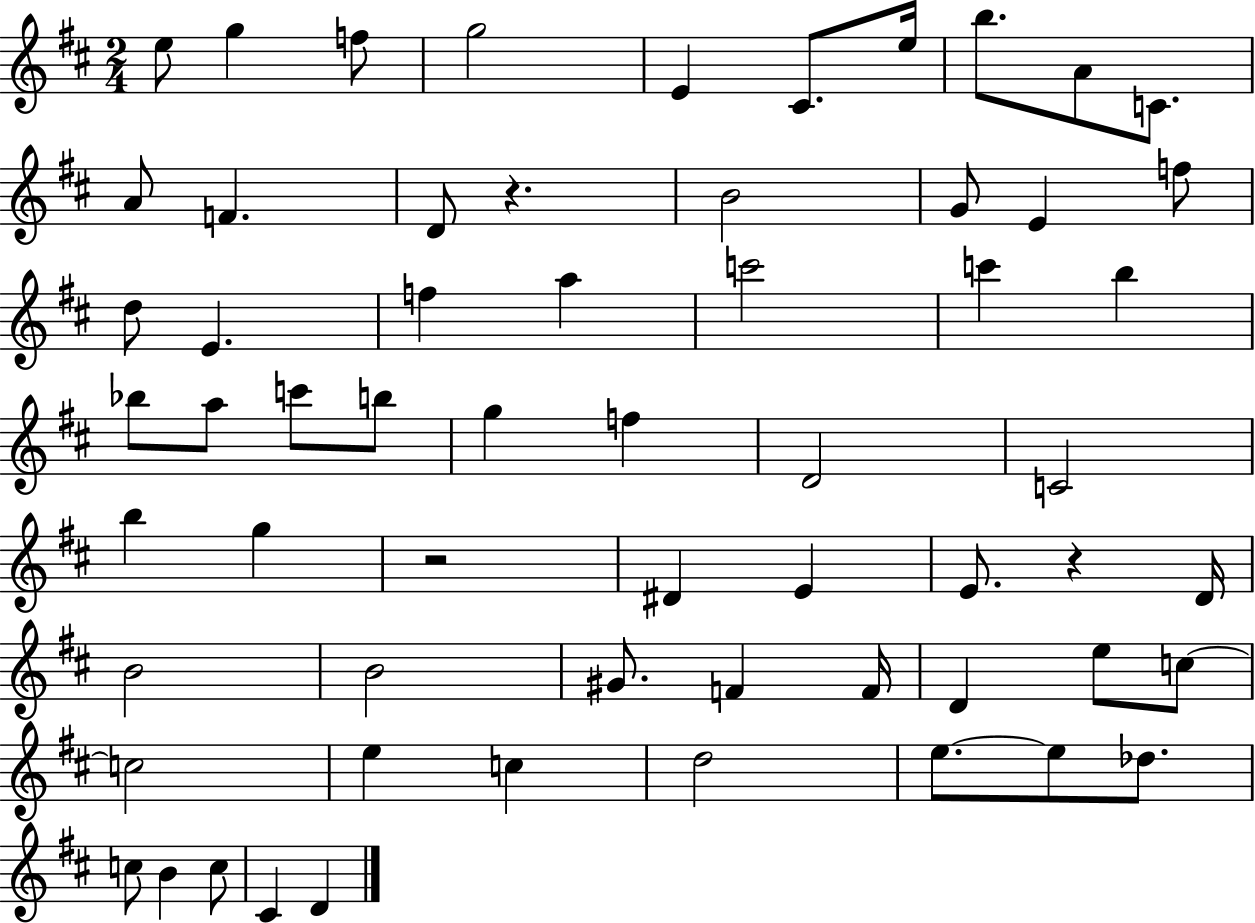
{
  \clef treble
  \numericTimeSignature
  \time 2/4
  \key d \major
  e''8 g''4 f''8 | g''2 | e'4 cis'8. e''16 | b''8. a'8 c'8. | \break a'8 f'4. | d'8 r4. | b'2 | g'8 e'4 f''8 | \break d''8 e'4. | f''4 a''4 | c'''2 | c'''4 b''4 | \break bes''8 a''8 c'''8 b''8 | g''4 f''4 | d'2 | c'2 | \break b''4 g''4 | r2 | dis'4 e'4 | e'8. r4 d'16 | \break b'2 | b'2 | gis'8. f'4 f'16 | d'4 e''8 c''8~ | \break c''2 | e''4 c''4 | d''2 | e''8.~ e''8 des''8. | \break c''8 b'4 c''8 | cis'4 d'4 | \bar "|."
}